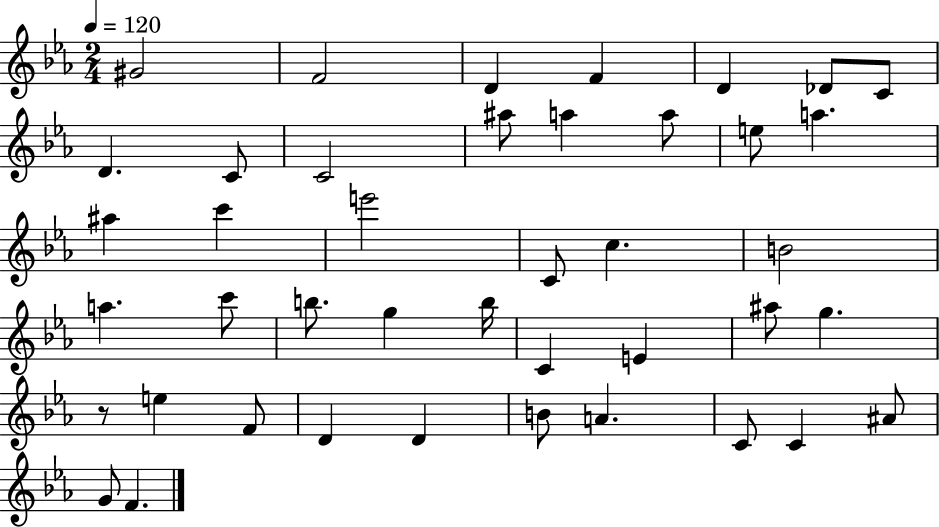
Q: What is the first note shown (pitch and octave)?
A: G#4